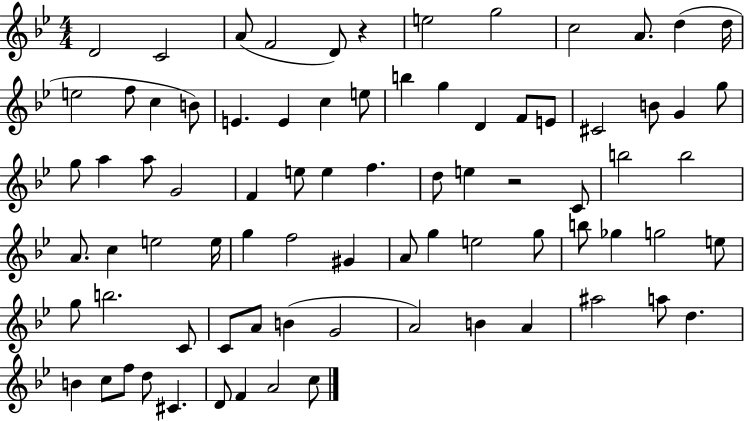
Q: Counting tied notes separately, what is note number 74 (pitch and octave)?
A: C#4